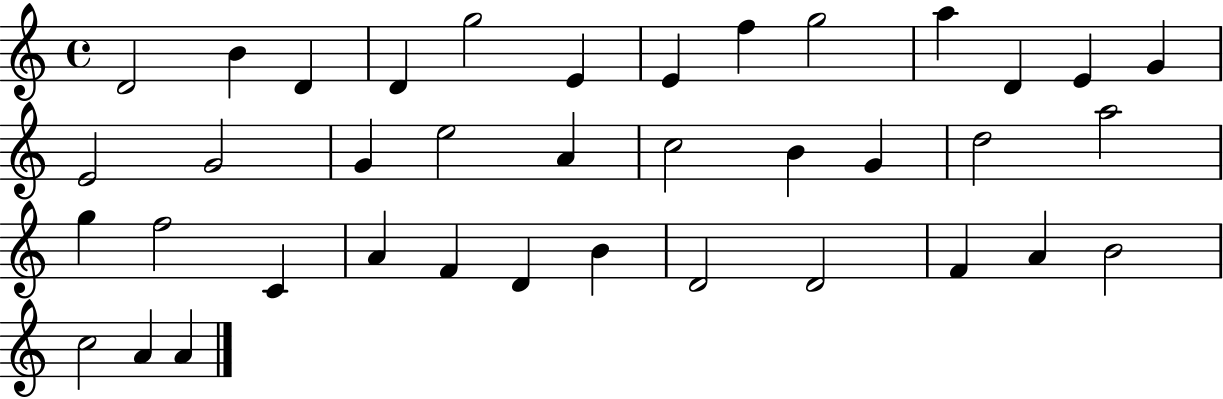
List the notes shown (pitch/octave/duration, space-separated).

D4/h B4/q D4/q D4/q G5/h E4/q E4/q F5/q G5/h A5/q D4/q E4/q G4/q E4/h G4/h G4/q E5/h A4/q C5/h B4/q G4/q D5/h A5/h G5/q F5/h C4/q A4/q F4/q D4/q B4/q D4/h D4/h F4/q A4/q B4/h C5/h A4/q A4/q